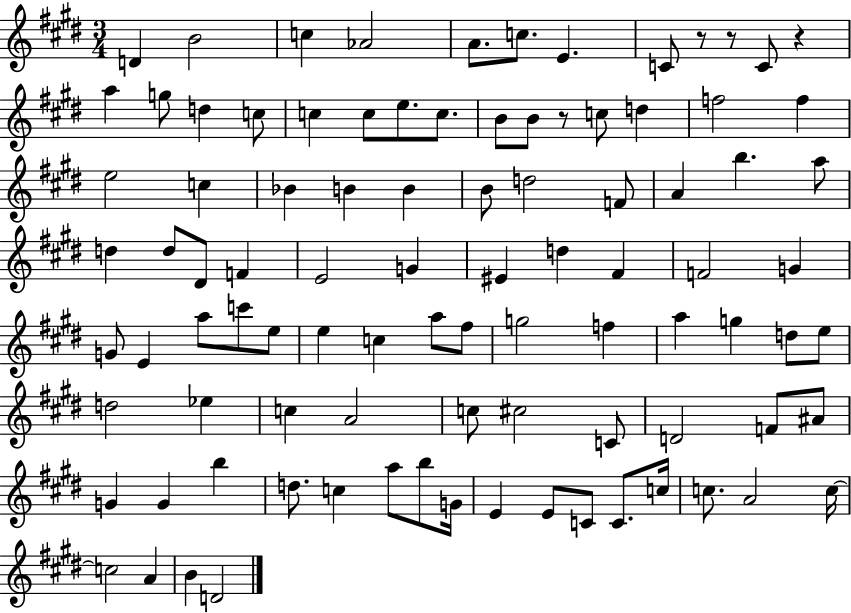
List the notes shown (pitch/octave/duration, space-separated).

D4/q B4/h C5/q Ab4/h A4/e. C5/e. E4/q. C4/e R/e R/e C4/e R/q A5/q G5/e D5/q C5/e C5/q C5/e E5/e. C5/e. B4/e B4/e R/e C5/e D5/q F5/h F5/q E5/h C5/q Bb4/q B4/q B4/q B4/e D5/h F4/e A4/q B5/q. A5/e D5/q D5/e D#4/e F4/q E4/h G4/q E#4/q D5/q F#4/q F4/h G4/q G4/e E4/q A5/e C6/e E5/e E5/q C5/q A5/e F#5/e G5/h F5/q A5/q G5/q D5/e E5/e D5/h Eb5/q C5/q A4/h C5/e C#5/h C4/e D4/h F4/e A#4/e G4/q G4/q B5/q D5/e. C5/q A5/e B5/e G4/s E4/q E4/e C4/e C4/e. C5/s C5/e. A4/h C5/s C5/h A4/q B4/q D4/h